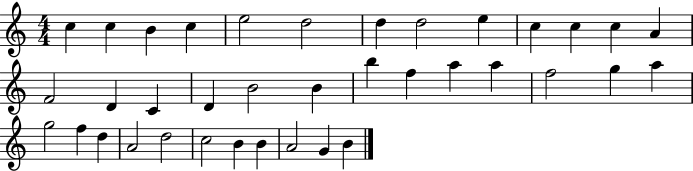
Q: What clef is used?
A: treble